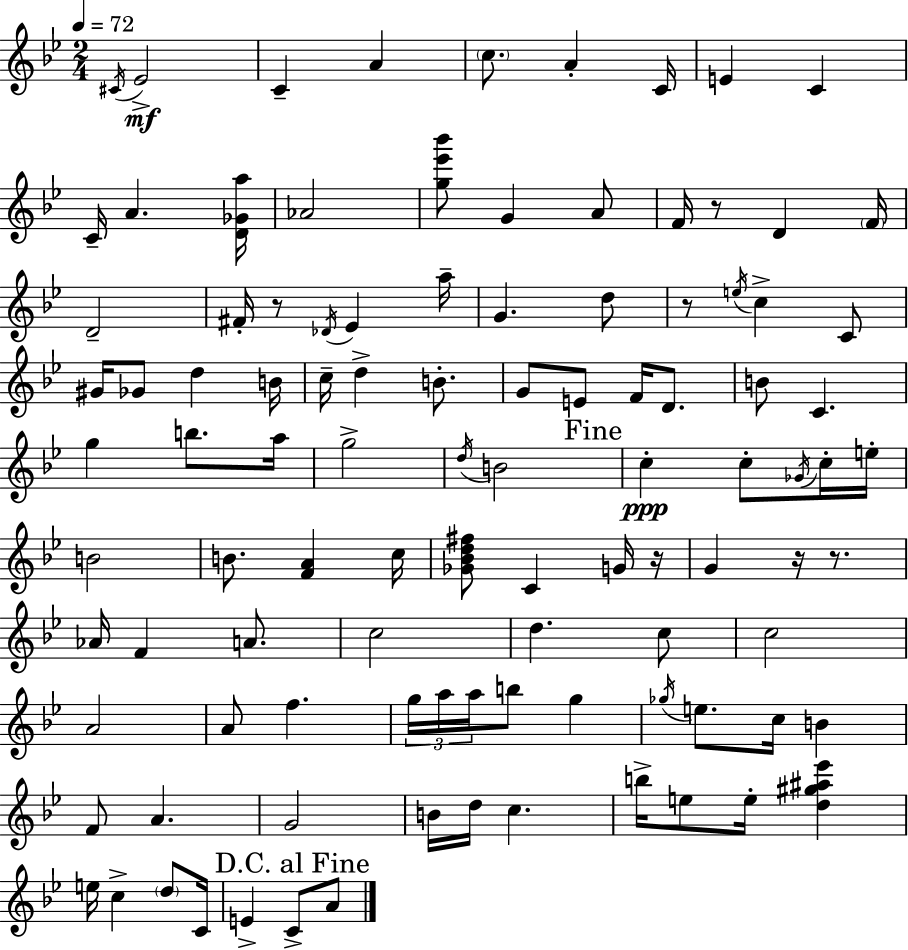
{C#4/s} Eb4/h C4/q A4/q C5/e. A4/q C4/s E4/q C4/q C4/s A4/q. [D4,Gb4,A5]/s Ab4/h [G5,Eb6,Bb6]/e G4/q A4/e F4/s R/e D4/q F4/s D4/h F#4/s R/e {Db4/s} Eb4/q A5/s G4/q. D5/e R/e {E5/s} C5/q C4/e G#4/s Gb4/e D5/q B4/s C5/s D5/q B4/e. G4/e E4/e F4/s D4/e. B4/e C4/q. G5/q B5/e. A5/s G5/h {D5/s} B4/h C5/q C5/e {Gb4/s} C5/s E5/s B4/h B4/e. [F4,A4]/q C5/s [Gb4,Bb4,D5,F#5]/e C4/q G4/s R/s G4/q R/s R/e. Ab4/s F4/q A4/e. C5/h D5/q. C5/e C5/h A4/h A4/e F5/q. 3(G5/s A5/s A5/s) B5/e G5/q {Gb5/s} E5/e. C5/s B4/q F4/e A4/q. G4/h B4/s D5/s C5/q. B5/s E5/e E5/s [D5,G#5,A#5,Eb6]/q E5/s C5/q D5/e C4/s E4/q C4/e A4/e